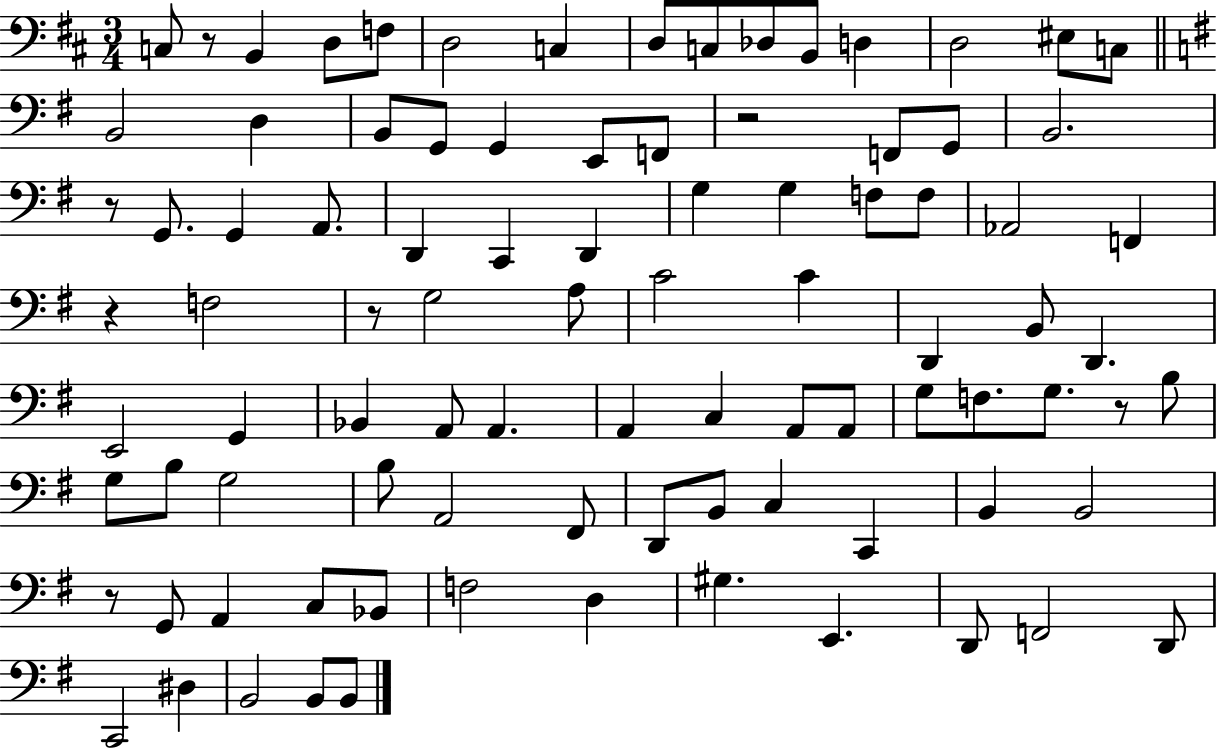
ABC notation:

X:1
T:
M:3/4
L:1/8
K:D clef=bass
=C, z B,,2 D, =F, | D,4 =C,2 | D, =C, _D, B,, =D,2 | D,4 ^E, =C, ||
K:Em clef=bass
B,,4 D,2 | B,, G,, G,,2 E,, =F,, | z4 =F,, G,, | B,,6 |
z G,,3/2 G,,2 A,,3/2 | D,,2 C,,2 D,,2 | G,2 G,2 =F, =F, | _A,,4 =F,,2 |
z2 =F,4 | z G,4 A, | C4 C2 | D,,2 B,, D,,3 |
E,,4 G,,2 | _B,,2 A,, A,,3 | A,,2 C,2 A,, A,, | G, =F,3/2 G,3/2 z B, |
G, B, G,4 | B, A,,4 F,, | D,, B,, C,2 C,,2 | B,,2 B,,4 |
z G,, A,,2 C, _B,, | =F,4 D,2 | ^G,3 E,,3 | D,, =F,,4 D,, |
C,,4 ^D,2 | B,,4 B,, B,, |]